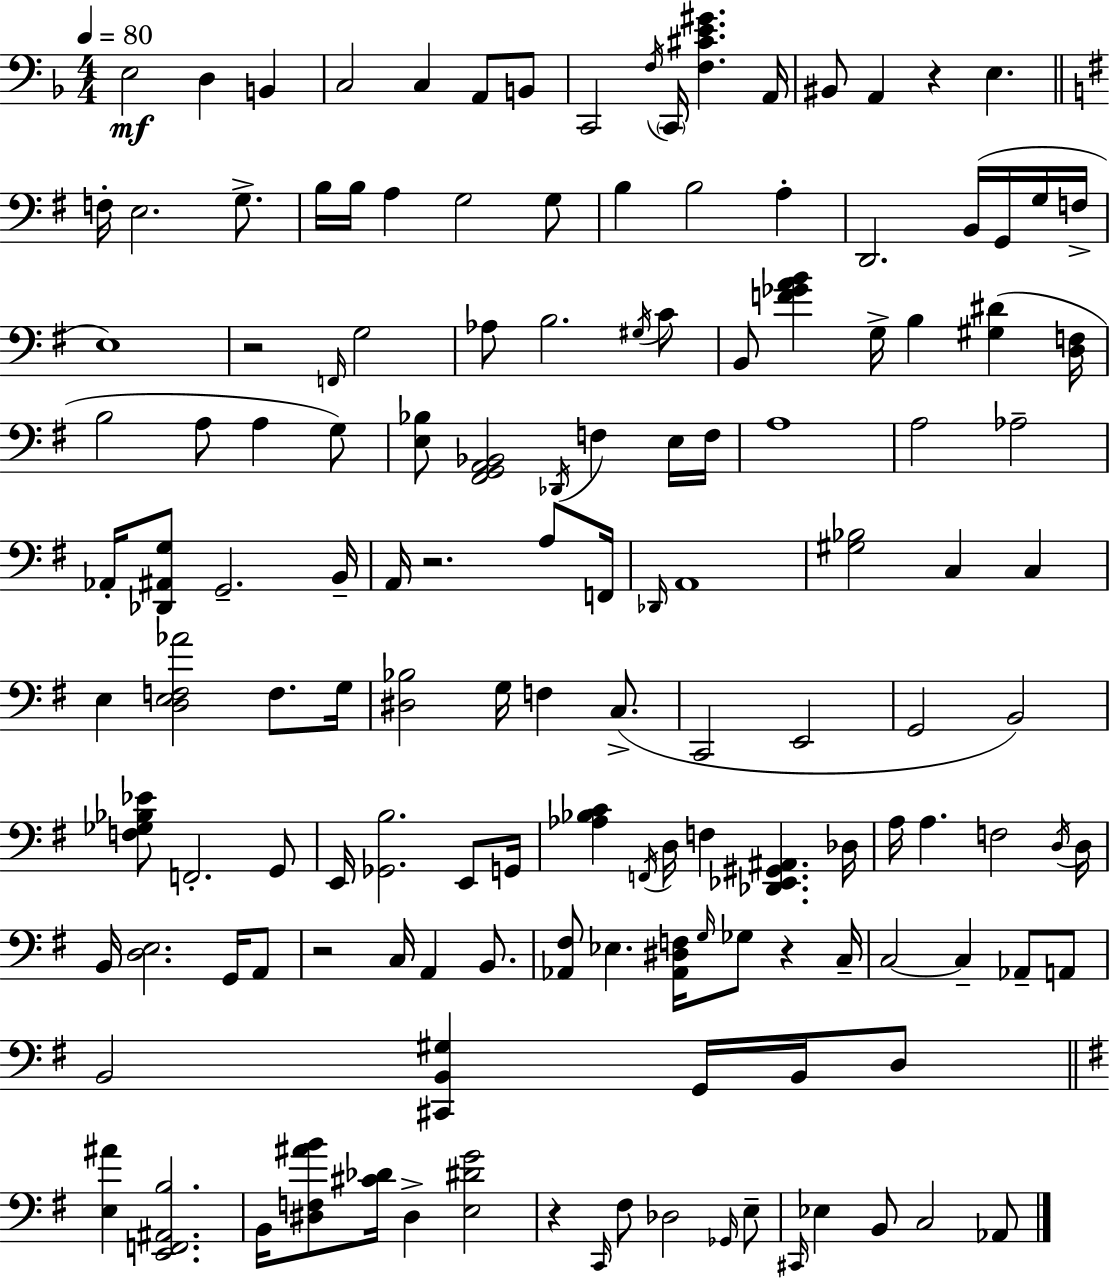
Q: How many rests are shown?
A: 6